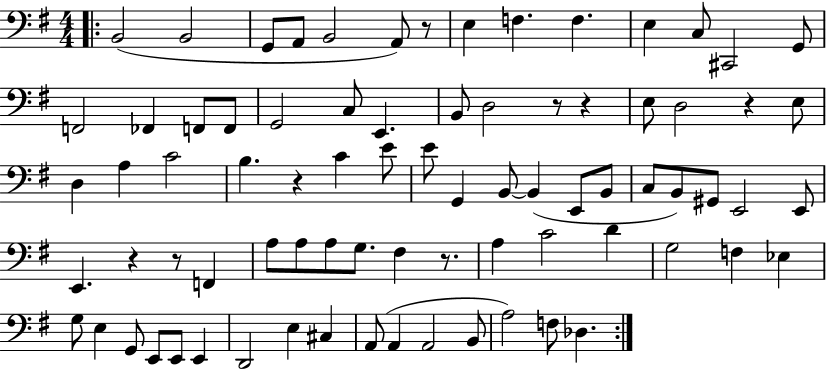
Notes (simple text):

B2/h B2/h G2/e A2/e B2/h A2/e R/e E3/q F3/q. F3/q. E3/q C3/e C#2/h G2/e F2/h Fb2/q F2/e F2/e G2/h C3/e E2/q. B2/e D3/h R/e R/q E3/e D3/h R/q E3/e D3/q A3/q C4/h B3/q. R/q C4/q E4/e E4/e G2/q B2/e B2/q E2/e B2/e C3/e B2/e G#2/e E2/h E2/e E2/q. R/q R/e F2/q A3/e A3/e A3/e G3/e. F#3/q R/e. A3/q C4/h D4/q G3/h F3/q Eb3/q G3/e E3/q G2/e E2/e E2/e E2/q D2/h E3/q C#3/q A2/e A2/q A2/h B2/e A3/h F3/e Db3/q.